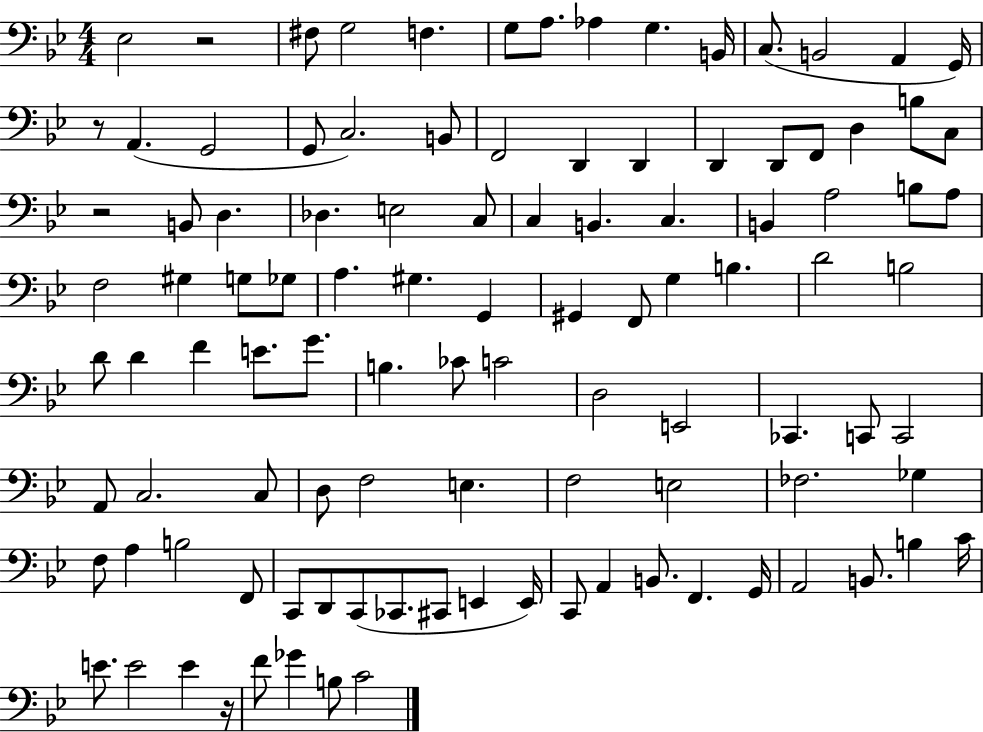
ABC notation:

X:1
T:
M:4/4
L:1/8
K:Bb clef=bass
E,4 z4 | ^F, G,4 =F,3 | G, A,3/2 _A,2 G,3 =B,,/2 | (C,3/2 =B,,4 A,,2 G,,/2) |
z (A,,3 G,,4 | G,, C,6) =B,, | F,,4 D,,2 D,,2 | D,,2 D,, F,, D,2 =B, C, |
z4 =B,, D,3 | _D,3 =E,4 C, | C,2 =B,,3 C,3 | =B,,2 A,4 =B, A, |
F,4 ^G,2 =G, _G, | A,3 ^G,3 =G,,2 | ^G,,2 F,, =G,2 =B,3 | D4 =B,4 |
D D2 F2 =E3/2 G3/2 | =B,3 _C =C4 | D,4 =E,,4 | _C,,3 =C,, =C,,4 |
A,, C,6 C, | D, F,4 =E,3 | F,4 =E,4 | _F,6 _G,2 |
F, A,2 =B,4 F,, | C,, D,, (C,, _C,,3/2 ^C,, =E,,2 =E,,/2) | C,, A,,2 =B,,3/2 F,,3 G,,/2 | A,,4 =B,,3/2 =B,2 C/2 |
=E3/2 =E4 =E2 z/2 | F _G2 =B, C4 |]